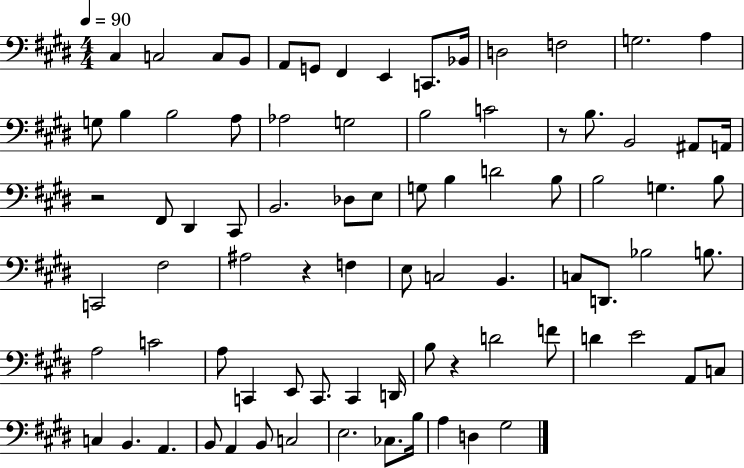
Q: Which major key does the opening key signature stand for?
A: E major